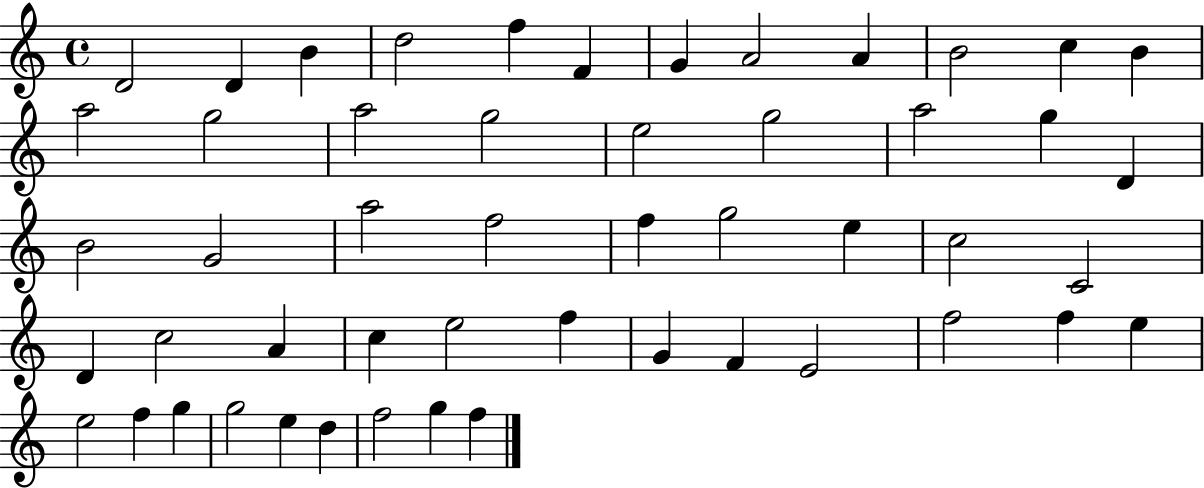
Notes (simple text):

D4/h D4/q B4/q D5/h F5/q F4/q G4/q A4/h A4/q B4/h C5/q B4/q A5/h G5/h A5/h G5/h E5/h G5/h A5/h G5/q D4/q B4/h G4/h A5/h F5/h F5/q G5/h E5/q C5/h C4/h D4/q C5/h A4/q C5/q E5/h F5/q G4/q F4/q E4/h F5/h F5/q E5/q E5/h F5/q G5/q G5/h E5/q D5/q F5/h G5/q F5/q